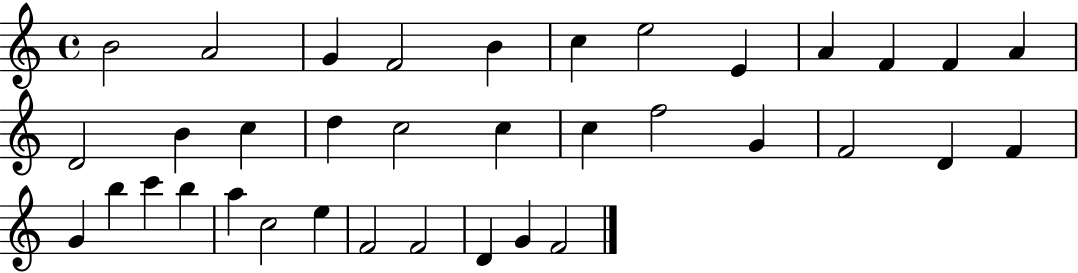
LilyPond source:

{
  \clef treble
  \time 4/4
  \defaultTimeSignature
  \key c \major
  b'2 a'2 | g'4 f'2 b'4 | c''4 e''2 e'4 | a'4 f'4 f'4 a'4 | \break d'2 b'4 c''4 | d''4 c''2 c''4 | c''4 f''2 g'4 | f'2 d'4 f'4 | \break g'4 b''4 c'''4 b''4 | a''4 c''2 e''4 | f'2 f'2 | d'4 g'4 f'2 | \break \bar "|."
}